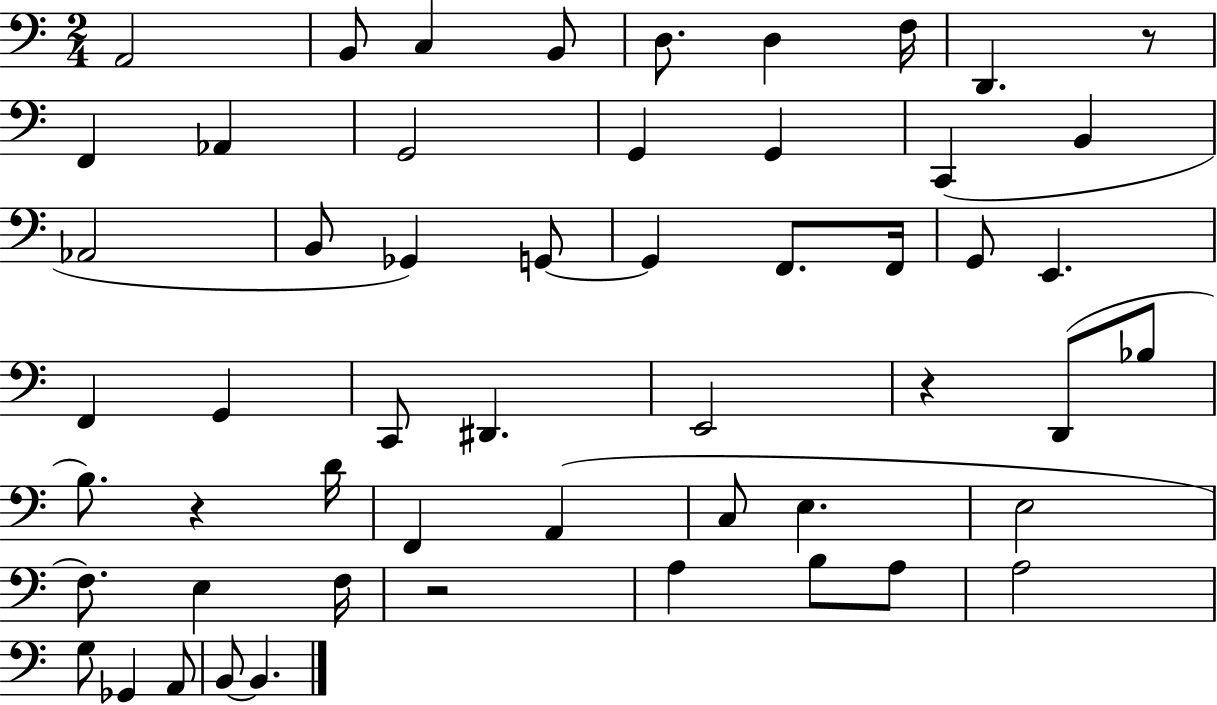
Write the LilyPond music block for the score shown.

{
  \clef bass
  \numericTimeSignature
  \time 2/4
  \key c \major
  a,2 | b,8 c4 b,8 | d8. d4 f16 | d,4. r8 | \break f,4 aes,4 | g,2 | g,4 g,4 | c,4( b,4 | \break aes,2 | b,8 ges,4) g,8~ | g,4 f,8. f,16 | g,8 e,4. | \break f,4 g,4 | c,8 dis,4. | e,2 | r4 d,8( bes8 | \break b8.) r4 d'16 | f,4 a,4( | c8 e4. | e2 | \break f8.) e4 f16 | r2 | a4 b8 a8 | a2 | \break g8 ges,4 a,8 | b,8~ b,4. | \bar "|."
}